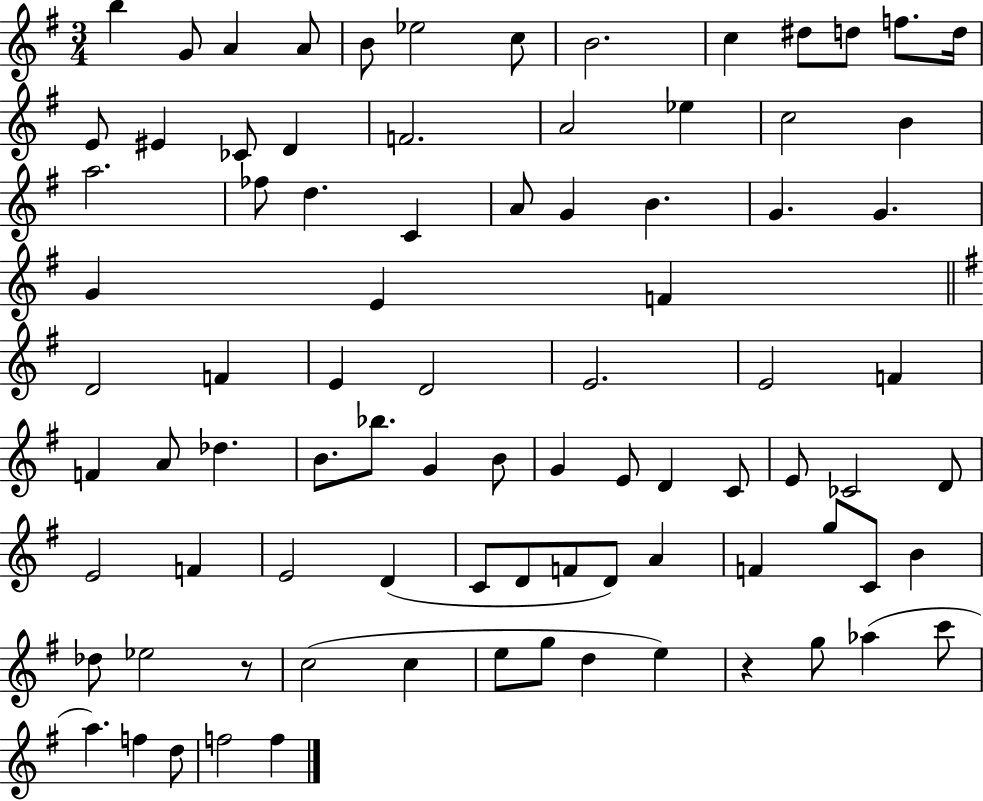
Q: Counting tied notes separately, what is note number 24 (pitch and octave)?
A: Fb5